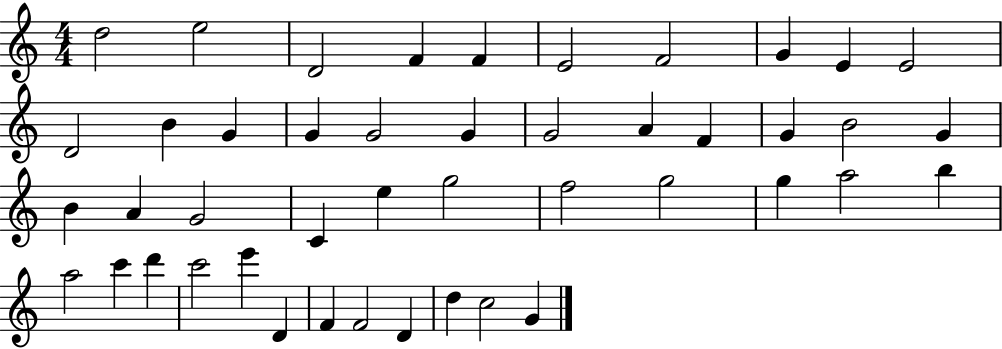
{
  \clef treble
  \numericTimeSignature
  \time 4/4
  \key c \major
  d''2 e''2 | d'2 f'4 f'4 | e'2 f'2 | g'4 e'4 e'2 | \break d'2 b'4 g'4 | g'4 g'2 g'4 | g'2 a'4 f'4 | g'4 b'2 g'4 | \break b'4 a'4 g'2 | c'4 e''4 g''2 | f''2 g''2 | g''4 a''2 b''4 | \break a''2 c'''4 d'''4 | c'''2 e'''4 d'4 | f'4 f'2 d'4 | d''4 c''2 g'4 | \break \bar "|."
}